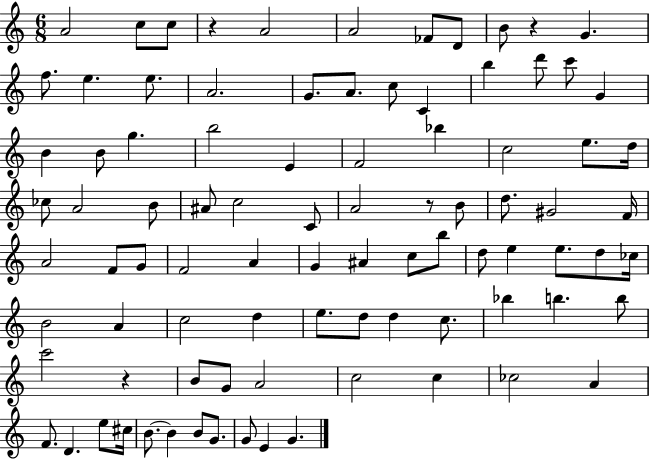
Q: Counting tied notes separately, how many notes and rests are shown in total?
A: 90